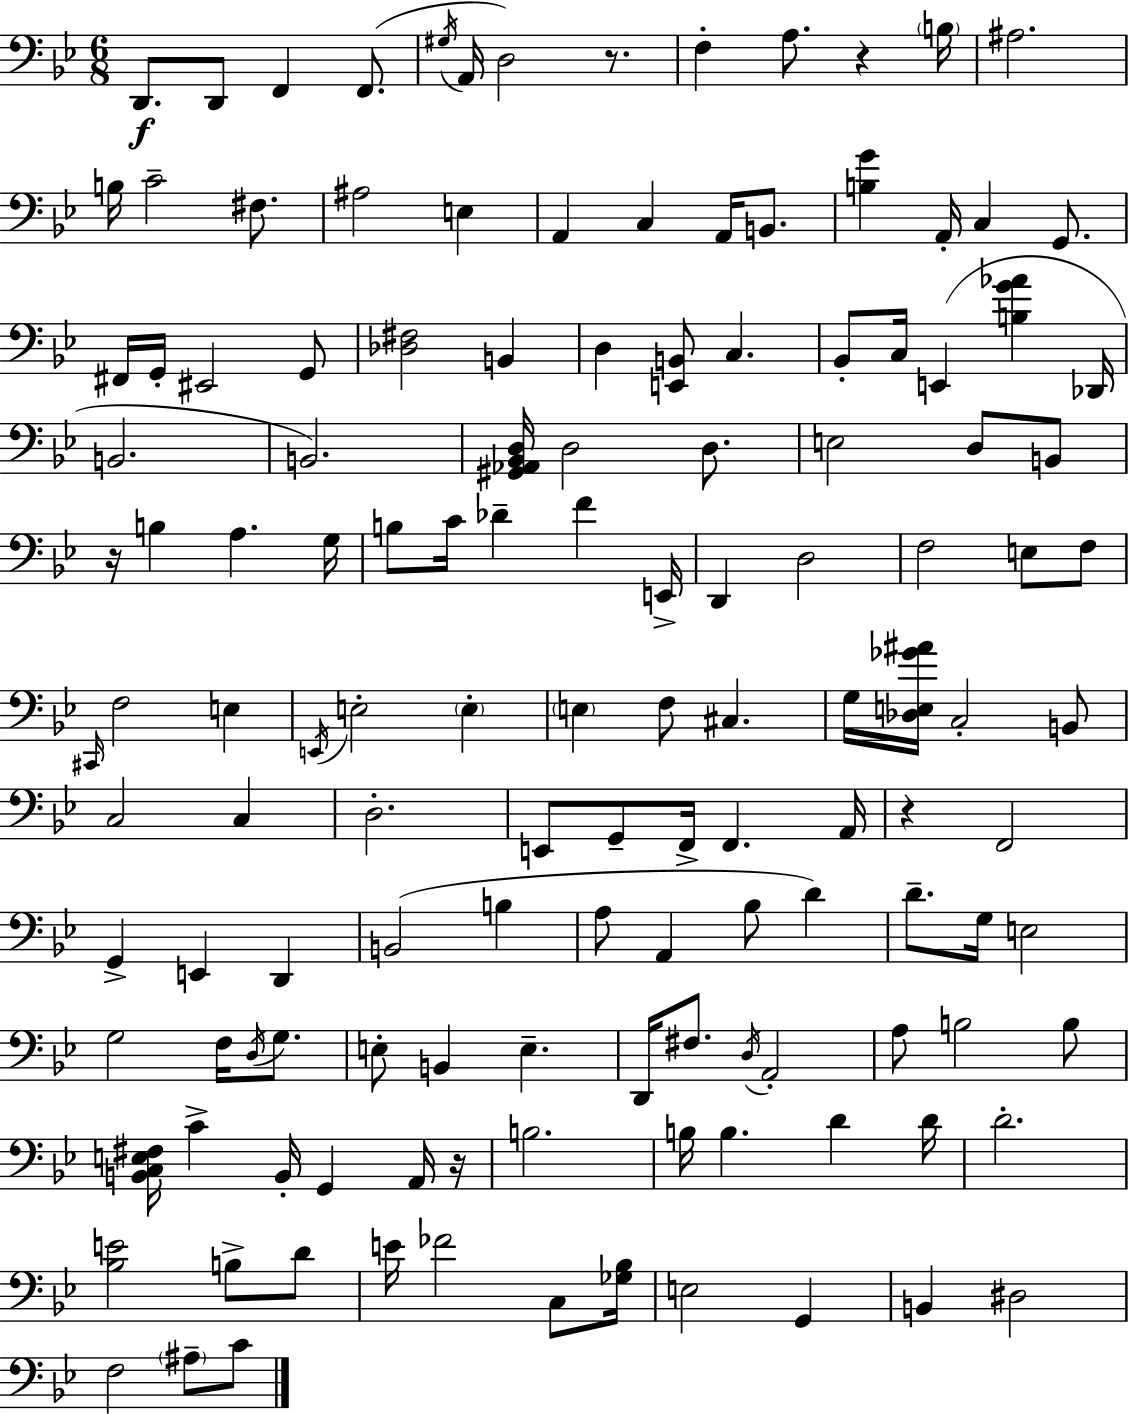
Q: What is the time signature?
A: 6/8